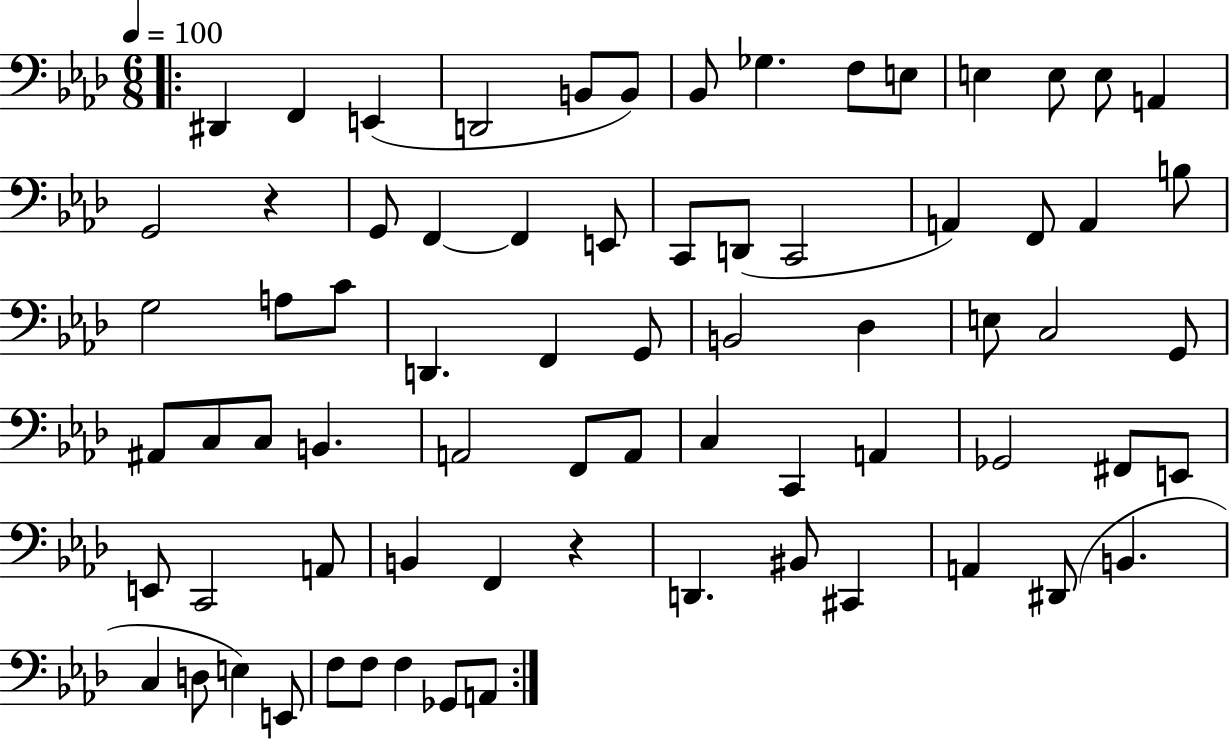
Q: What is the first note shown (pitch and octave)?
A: D#2